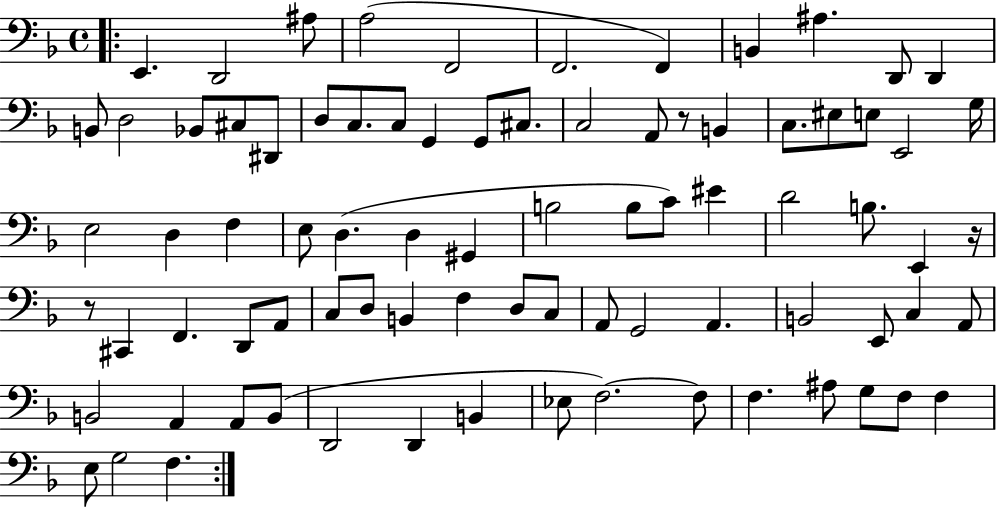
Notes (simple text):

E2/q. D2/h A#3/e A3/h F2/h F2/h. F2/q B2/q A#3/q. D2/e D2/q B2/e D3/h Bb2/e C#3/e D#2/e D3/e C3/e. C3/e G2/q G2/e C#3/e. C3/h A2/e R/e B2/q C3/e. E#3/e E3/e E2/h G3/s E3/h D3/q F3/q E3/e D3/q. D3/q G#2/q B3/h B3/e C4/e E#4/q D4/h B3/e. E2/q R/s R/e C#2/q F2/q. D2/e A2/e C3/e D3/e B2/q F3/q D3/e C3/e A2/e G2/h A2/q. B2/h E2/e C3/q A2/e B2/h A2/q A2/e B2/e D2/h D2/q B2/q Eb3/e F3/h. F3/e F3/q. A#3/e G3/e F3/e F3/q E3/e G3/h F3/q.